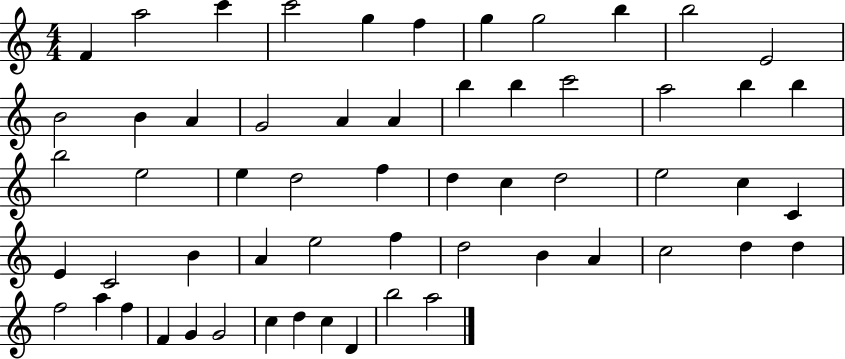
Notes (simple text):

F4/q A5/h C6/q C6/h G5/q F5/q G5/q G5/h B5/q B5/h E4/h B4/h B4/q A4/q G4/h A4/q A4/q B5/q B5/q C6/h A5/h B5/q B5/q B5/h E5/h E5/q D5/h F5/q D5/q C5/q D5/h E5/h C5/q C4/q E4/q C4/h B4/q A4/q E5/h F5/q D5/h B4/q A4/q C5/h D5/q D5/q F5/h A5/q F5/q F4/q G4/q G4/h C5/q D5/q C5/q D4/q B5/h A5/h